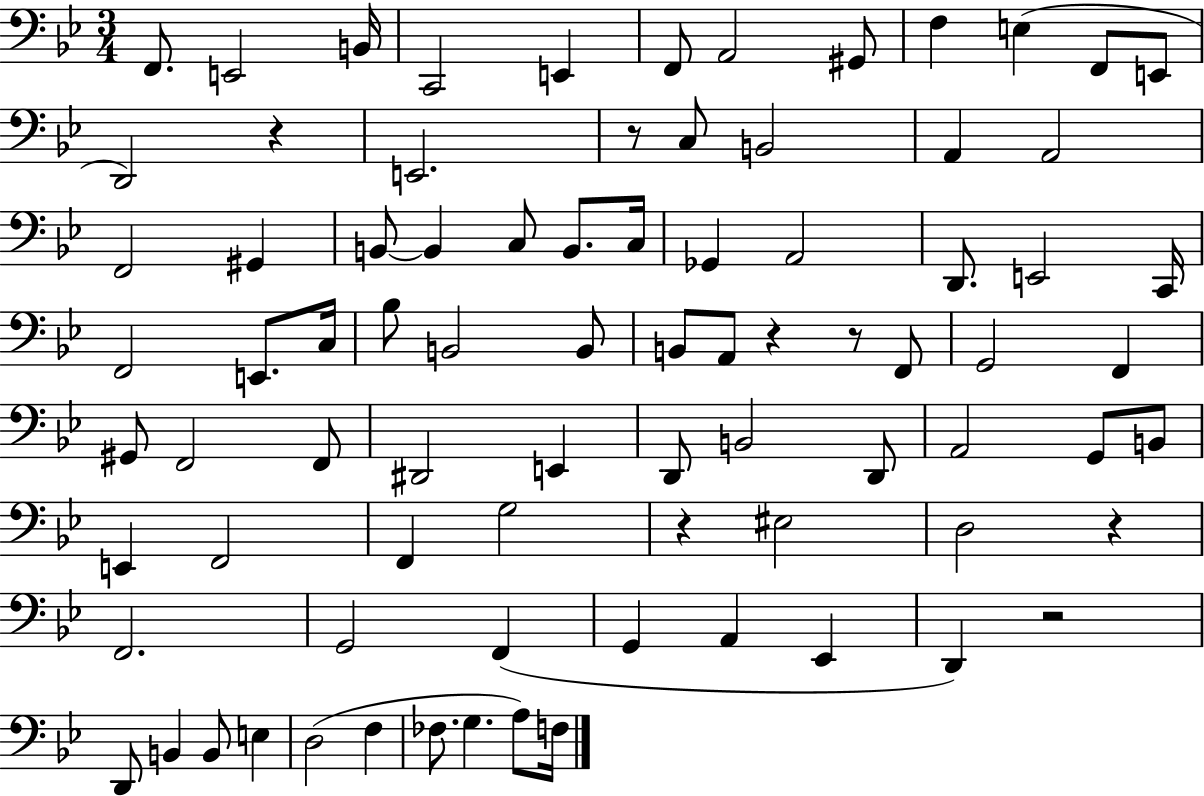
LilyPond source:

{
  \clef bass
  \numericTimeSignature
  \time 3/4
  \key bes \major
  f,8. e,2 b,16 | c,2 e,4 | f,8 a,2 gis,8 | f4 e4( f,8 e,8 | \break d,2) r4 | e,2. | r8 c8 b,2 | a,4 a,2 | \break f,2 gis,4 | b,8~ b,4 c8 b,8. c16 | ges,4 a,2 | d,8. e,2 c,16 | \break f,2 e,8. c16 | bes8 b,2 b,8 | b,8 a,8 r4 r8 f,8 | g,2 f,4 | \break gis,8 f,2 f,8 | dis,2 e,4 | d,8 b,2 d,8 | a,2 g,8 b,8 | \break e,4 f,2 | f,4 g2 | r4 eis2 | d2 r4 | \break f,2. | g,2 f,4( | g,4 a,4 ees,4 | d,4) r2 | \break d,8 b,4 b,8 e4 | d2( f4 | fes8. g4. a8) f16 | \bar "|."
}